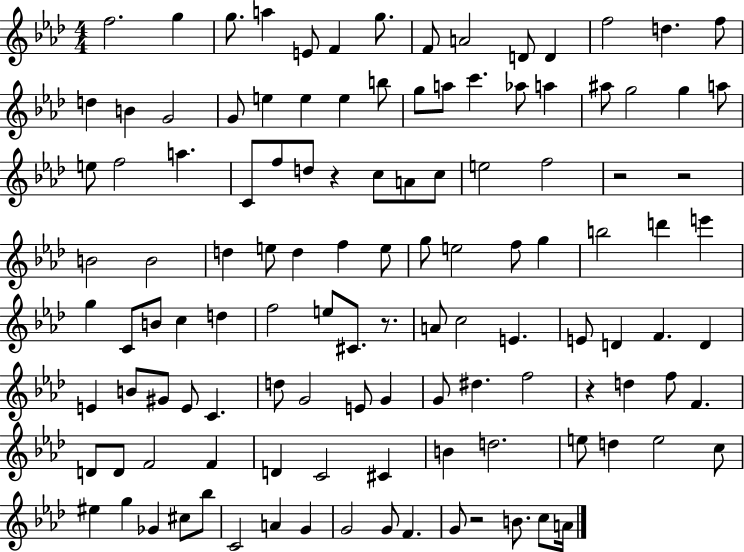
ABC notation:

X:1
T:
M:4/4
L:1/8
K:Ab
f6 g2 | g3/2 =a2 =E F2 g3/2 | F =A4 =D =D2 | f4 =d3 f |
=d2 =B2 G4 | G =e2 =e2 =e2 =b | g =a c'3 _a =a2 | ^a g4 g2 =a |
=e f4 =a3 | C f =d z2 c =A c | =e4 f4 | z4 z4 |
=B4 =B4 | =d2 =e =d2 f2 =e | g =e4 f g2 | =b4 =d'2 =e'2 |
g2 C =B c2 =d2 | f4 =e ^C3/2 z3/2 | =A c4 =E3 | =E =D2 F3 =D2 |
=E2 =B ^G =E C3 | =d G4 =E G2 | G ^d3 f4 | z2 =d2 f F3 |
=D =D F4 F2 | =D2 C4 ^C2 | =B2 =d6 | =e =d2 =e4 c |
^e2 g2 _G2 ^c b | C4 =A2 G2 | G4 G F3 | G z4 =B3/2 c =A/2 |]